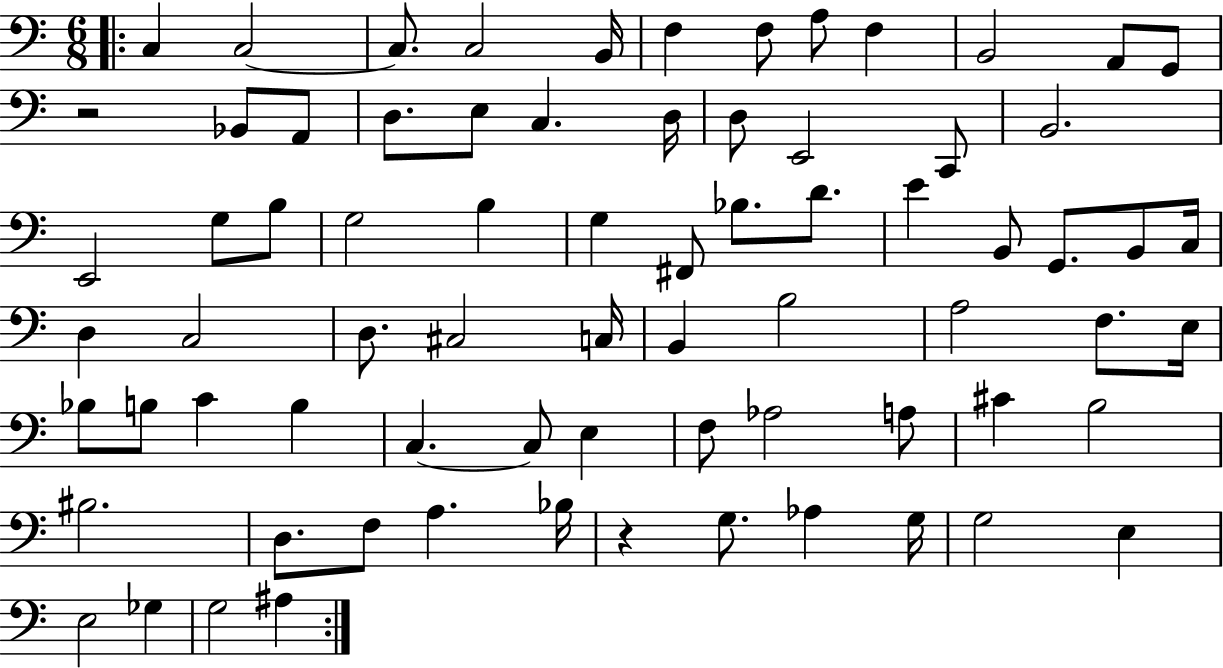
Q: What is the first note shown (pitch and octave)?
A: C3